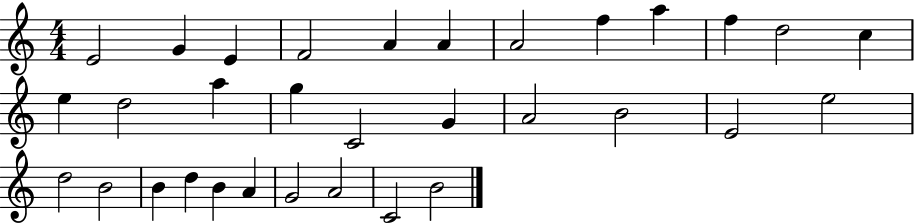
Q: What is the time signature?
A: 4/4